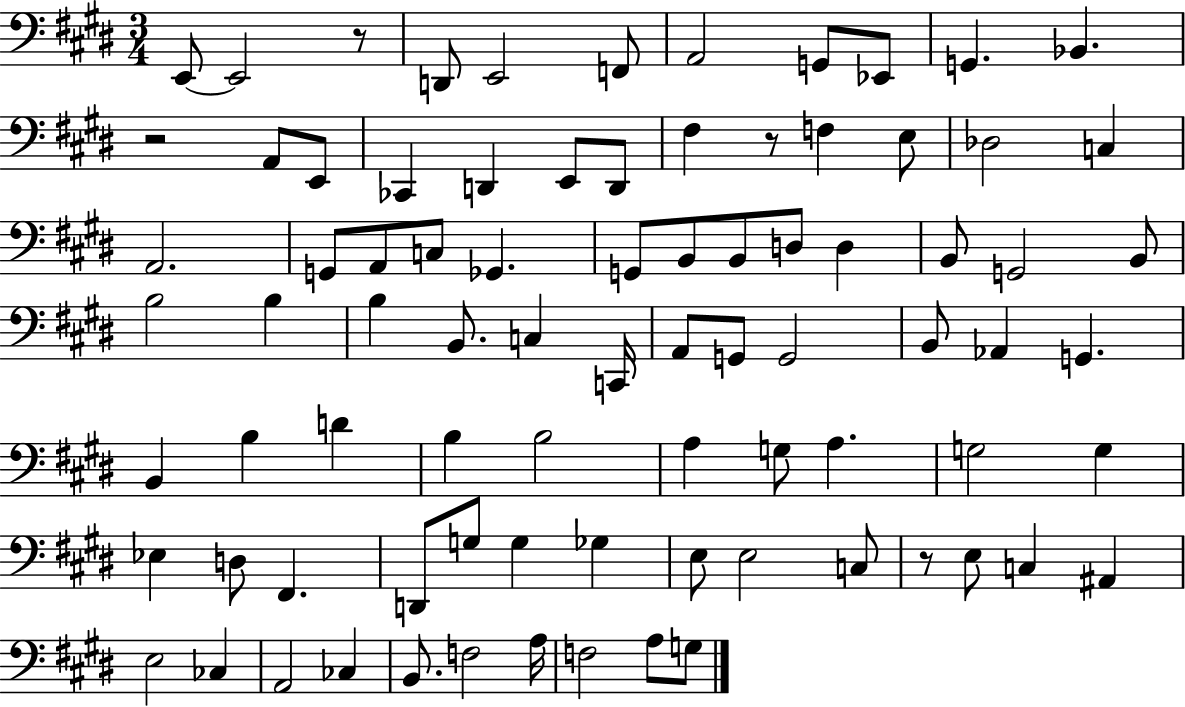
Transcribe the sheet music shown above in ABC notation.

X:1
T:
M:3/4
L:1/8
K:E clef=bass
E,,- E,,4 z | =D,, E,,4 =F,, | A,,4 =G,, _E,, | =G,,3 _B,,3 |
z4 A,, E,, | _C,,2 =D,,2 E,, =D,, | F,2 z =F,2 E, | _D,4 =C,2 |
A,,6 | =G,, A,, =C, _G,,3 | =G,, B,, B,, =D, =D,2 | B,, =G,,4 B,, |
B,4 B,2 | B,2 B,,3/2 =C,2 =C,,/2 | A,, =G,, =G,,4 | B,, _A,,2 =G,,3 |
B,,2 B,2 =D2 | B,2 B,4 | A,2 =G, A,3 | =G,4 =G,2 |
_E,2 =D, F,,3 | =D,, =G, =G,2 _G,2 | E, E,4 =C, | z E, =C,2 ^A,,2 |
E,4 _C,2 | A,,4 _C,2 | B,,3/2 =F,4 A,/2 | =F,4 A, =G, |]